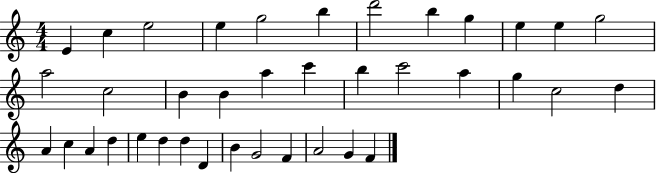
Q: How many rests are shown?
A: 0